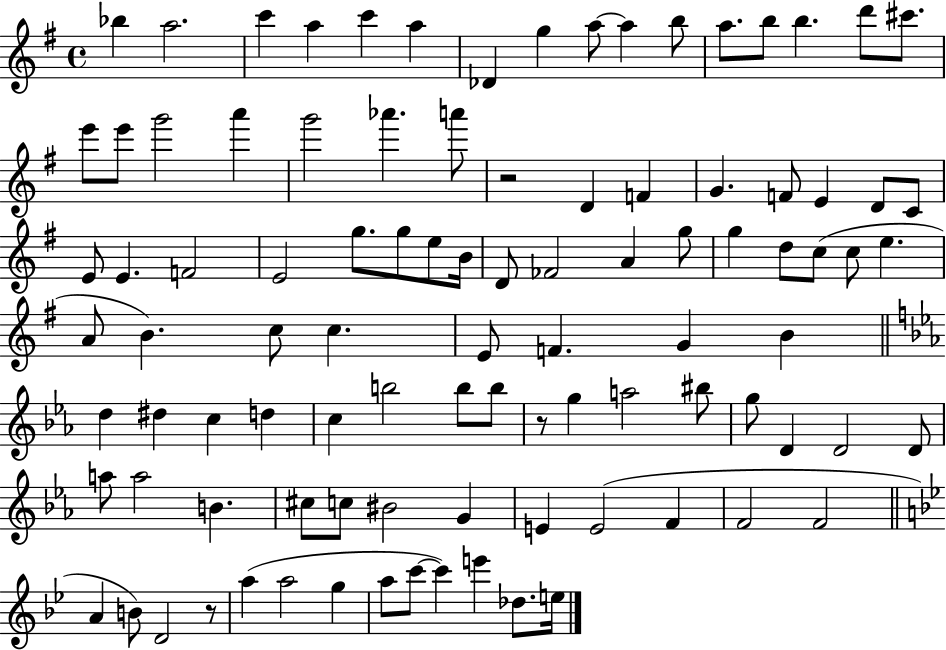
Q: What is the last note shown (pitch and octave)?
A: E5